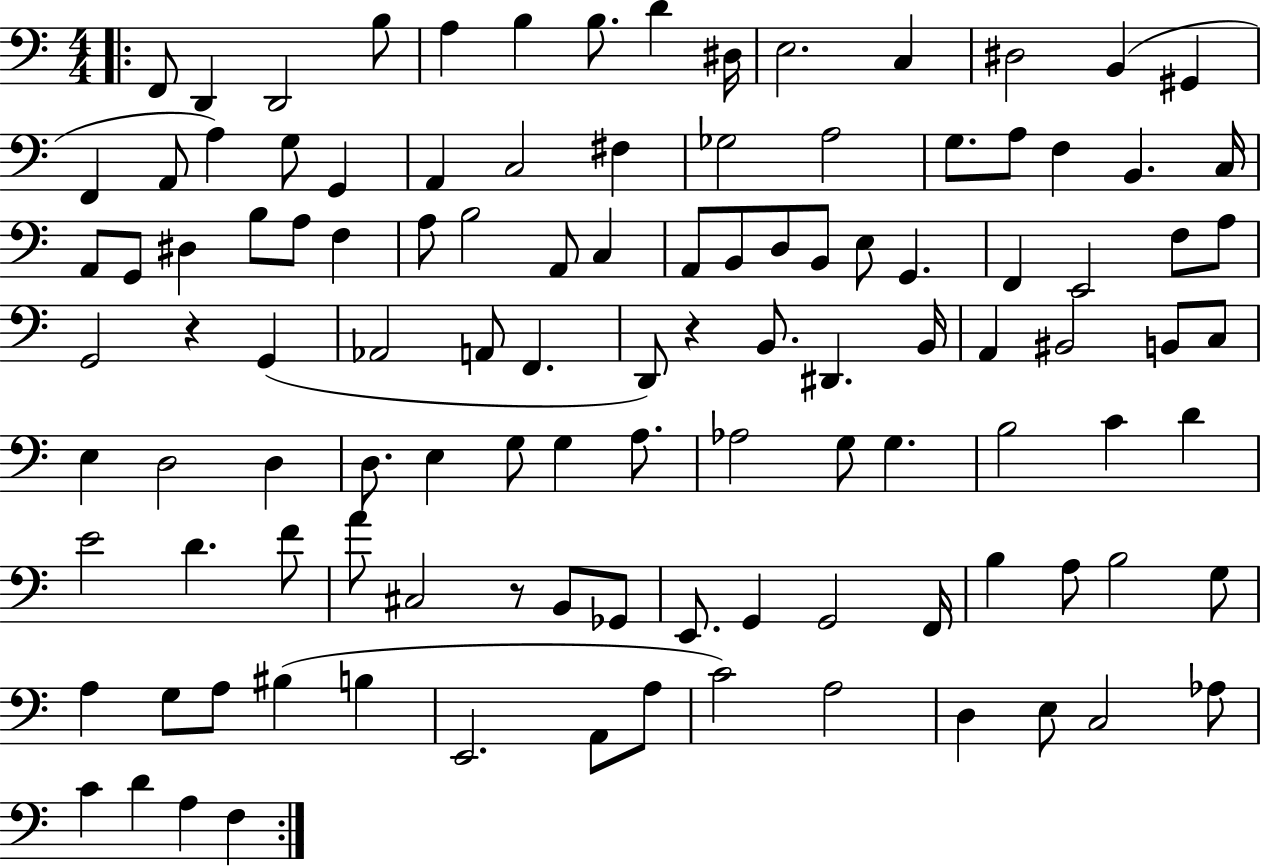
X:1
T:
M:4/4
L:1/8
K:C clef=bass
|: F,, D,,2 D,,4 B, | A,2 B,2 B,3/2 D2 ^D,/2 | E,6 C,2 | ^D,4 (B,,2 ^G,,2 |
F,,2 A,, A,2) G, G,,2 | A,,2 C,4 ^F,2 | _G,4 A,4 | G,3/2 A, F,2 B,,3 C,/2 |
A,, G,, ^D,2 B, A, F,2 | A, B,4 A,, C,2 | A,, B,, D, B,, E, G,,3 | F,,2 E,,4 F, A, |
G,,4 z2 (G,,2 | _A,,4 =A,, F,,3 | D,,) z2 B,,3/2 ^D,,3 B,,/2 | A,,2 ^B,,4 =B,, C, |
E,2 D,4 D,2 | D,3/2 E,2 G, G,2 A,3/2 | _A,4 G, G,3 | B,4 C2 D2 |
E4 D3 F | A ^C,4 z B,, _G,, | E,,3/2 G,,2 G,,4 F,,/2 | B,2 A, B,4 G, |
A,2 G, A, (^B,2 =B,2 | E,,6 A,, A, | C4) A,4 | D,2 E, C,4 _A, |
C2 D2 A,2 F,2 :|